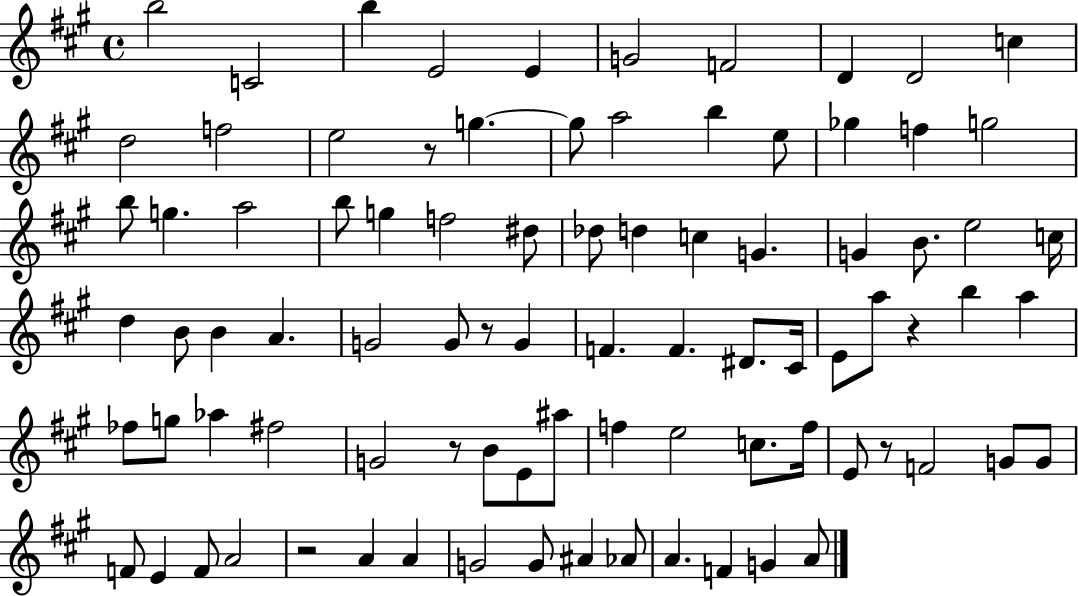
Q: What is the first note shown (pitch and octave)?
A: B5